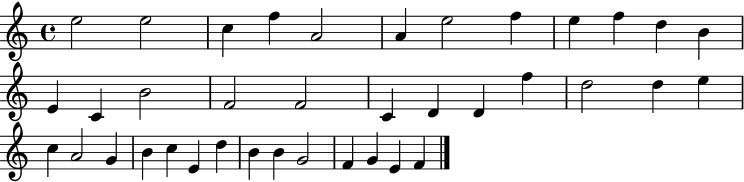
{
  \clef treble
  \time 4/4
  \defaultTimeSignature
  \key c \major
  e''2 e''2 | c''4 f''4 a'2 | a'4 e''2 f''4 | e''4 f''4 d''4 b'4 | \break e'4 c'4 b'2 | f'2 f'2 | c'4 d'4 d'4 f''4 | d''2 d''4 e''4 | \break c''4 a'2 g'4 | b'4 c''4 e'4 d''4 | b'4 b'4 g'2 | f'4 g'4 e'4 f'4 | \break \bar "|."
}